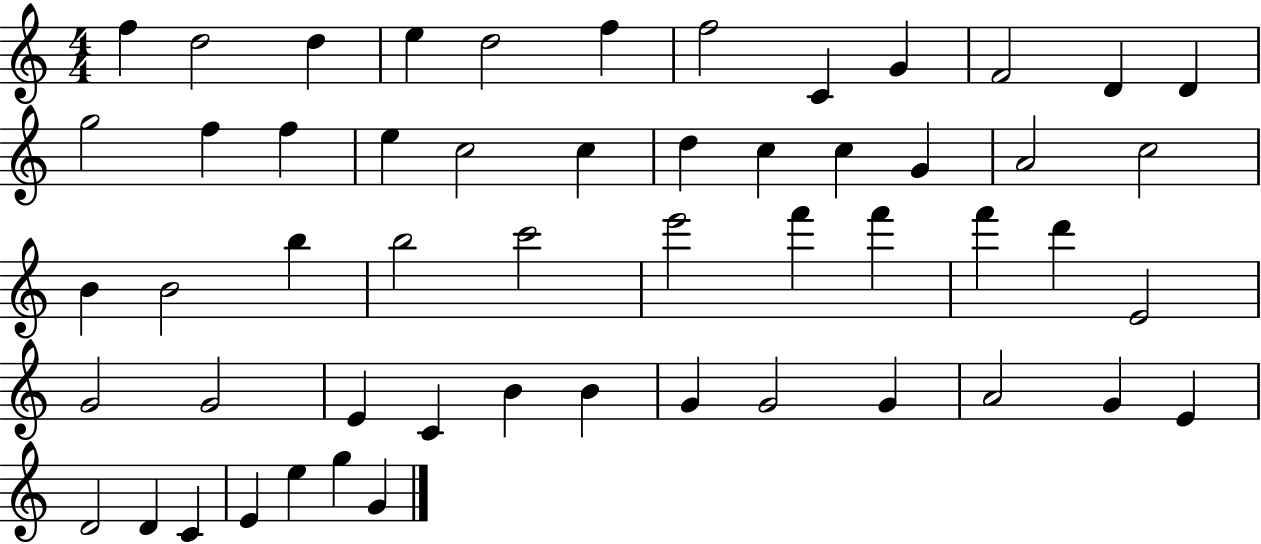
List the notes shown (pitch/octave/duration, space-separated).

F5/q D5/h D5/q E5/q D5/h F5/q F5/h C4/q G4/q F4/h D4/q D4/q G5/h F5/q F5/q E5/q C5/h C5/q D5/q C5/q C5/q G4/q A4/h C5/h B4/q B4/h B5/q B5/h C6/h E6/h F6/q F6/q F6/q D6/q E4/h G4/h G4/h E4/q C4/q B4/q B4/q G4/q G4/h G4/q A4/h G4/q E4/q D4/h D4/q C4/q E4/q E5/q G5/q G4/q